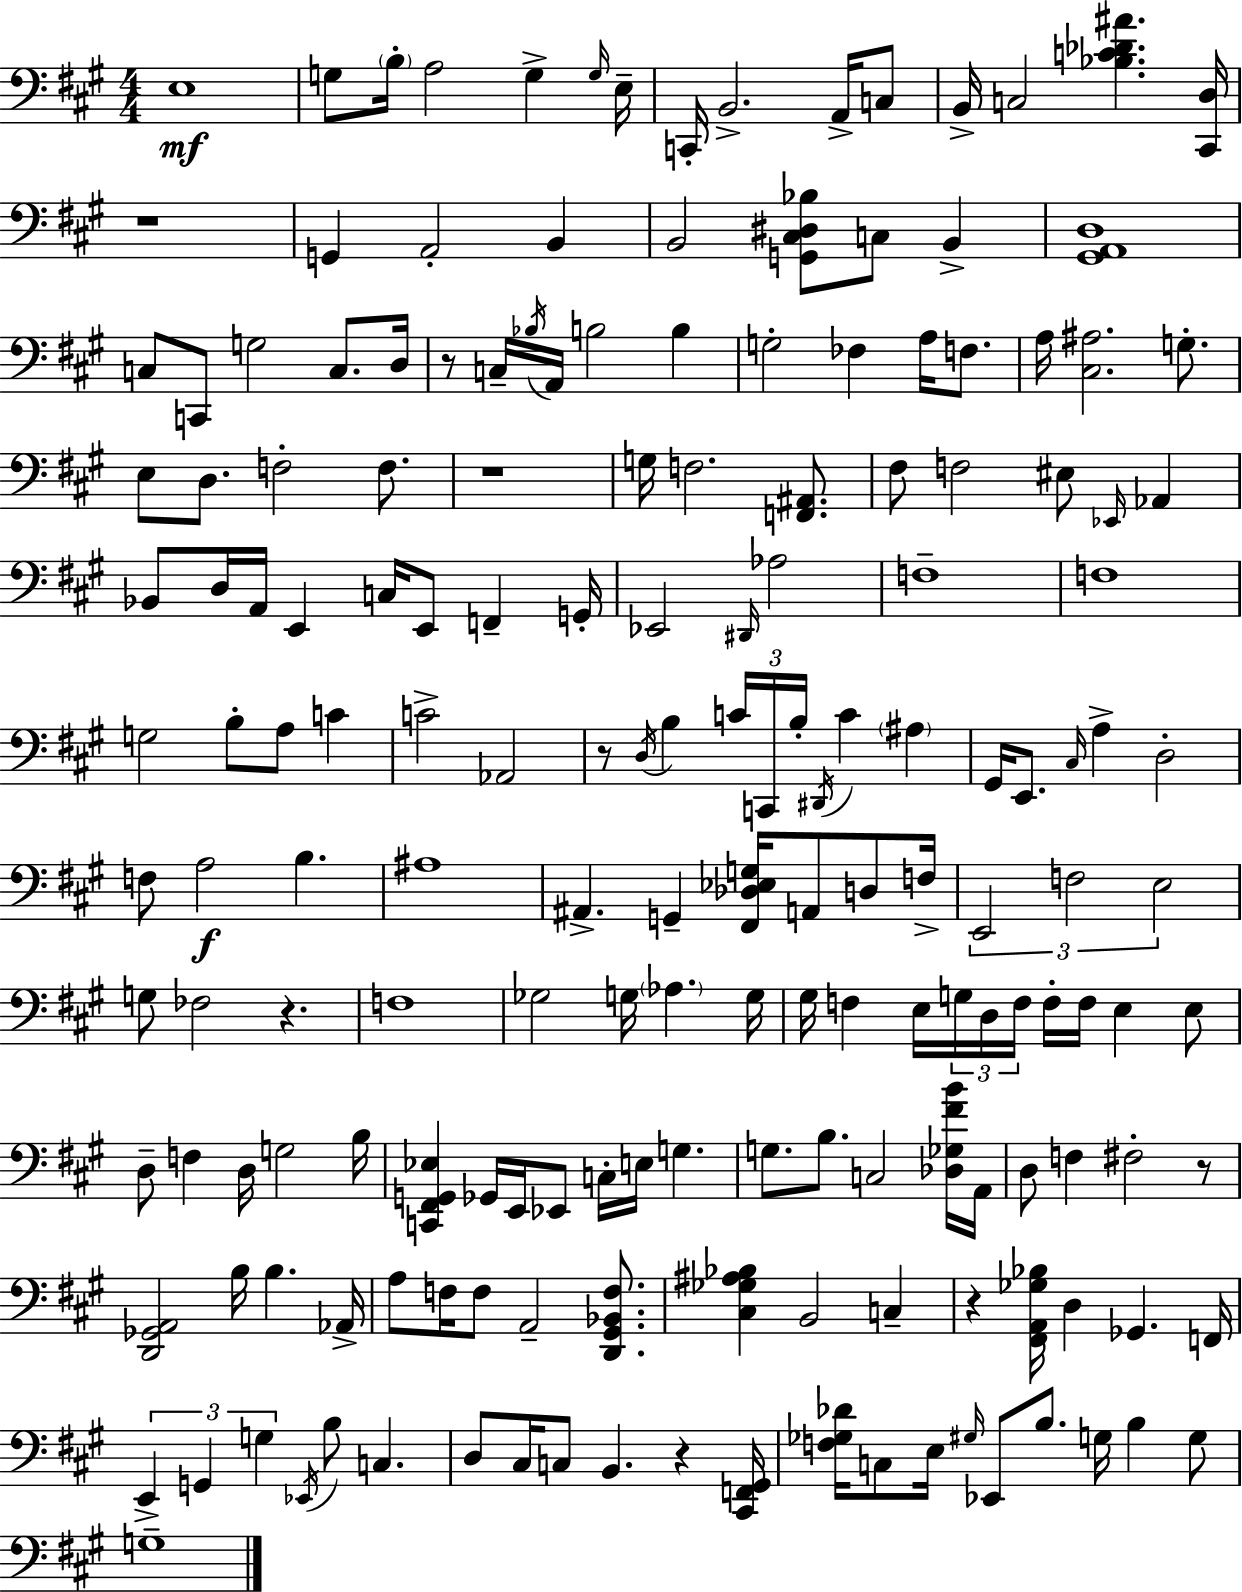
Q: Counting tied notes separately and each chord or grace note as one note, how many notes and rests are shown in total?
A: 179